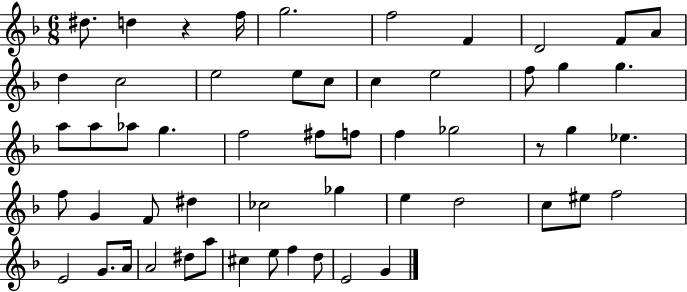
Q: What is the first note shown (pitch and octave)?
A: D#5